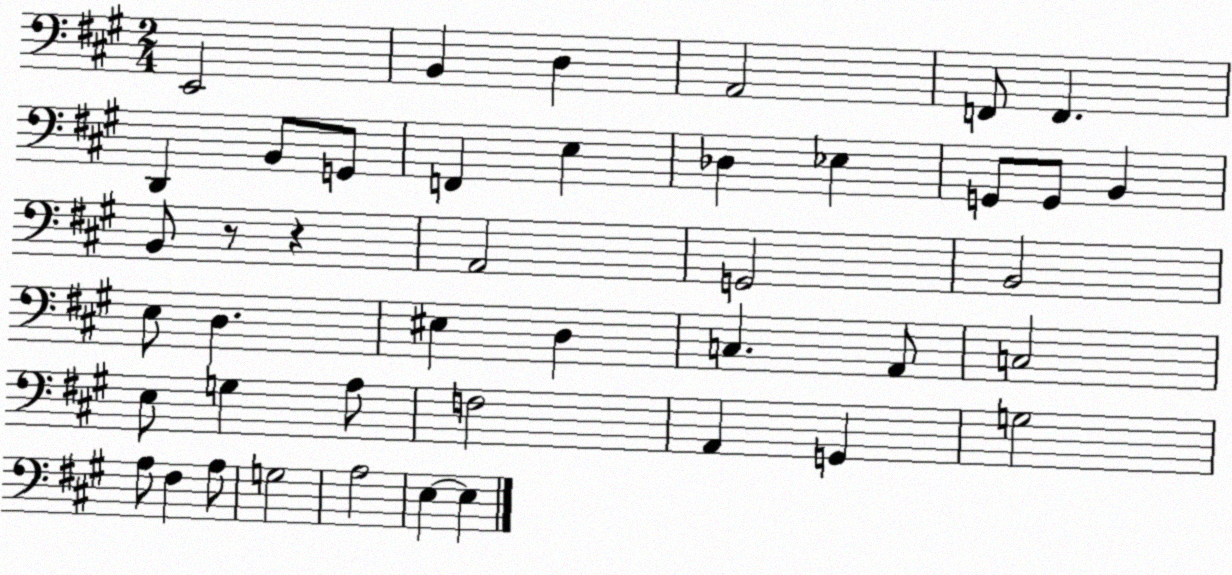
X:1
T:
M:2/4
L:1/8
K:A clef=bass
E,,4 | B,,2 D,2 | A,,4 | =F,, =F,,3 |
D,,2 B,, =G,, | =F,,2 E,2 | _D,2 _E,2 | =G,, =G,, B,,2 |
B,, z z2 | A,,4 | =G,,4 | B,,4 |
E, D,3 | ^E,2 D,2 | =C,3 A,, | =C,4 |
E, =G,2 A, | =F,4 | A,,2 =G,,2 | =G,4 |
A, F,2 A, | =G,4 | A,4 | E,2- E,2 |]